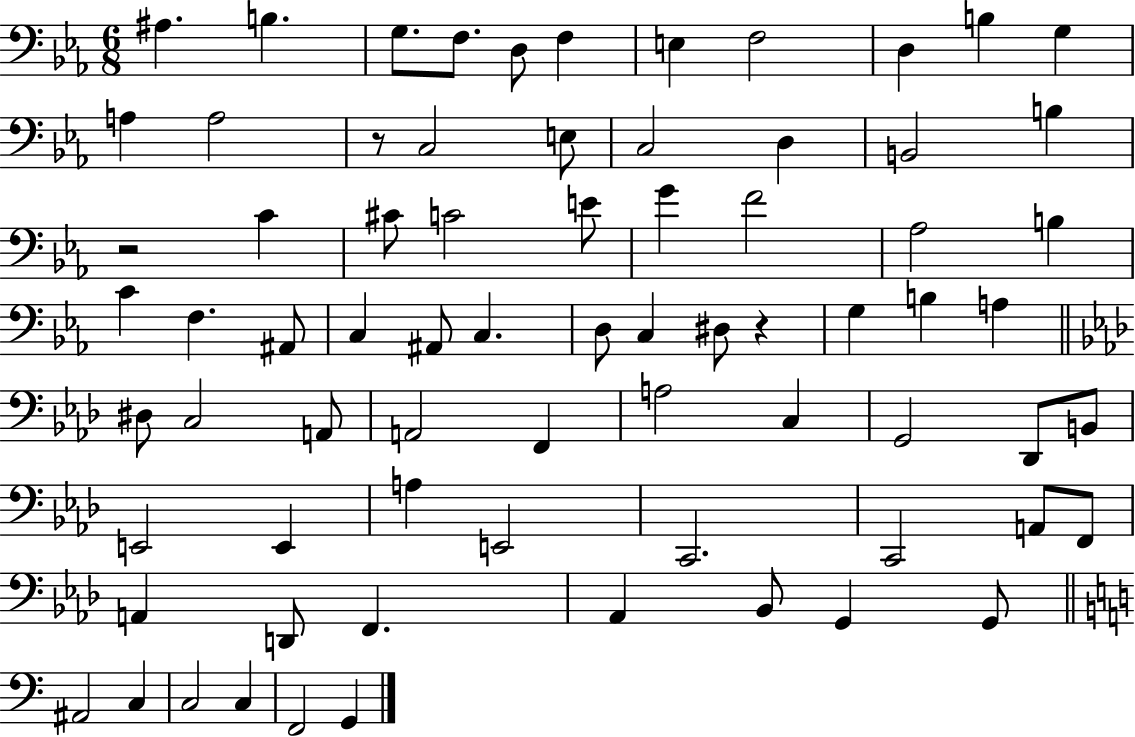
A#3/q. B3/q. G3/e. F3/e. D3/e F3/q E3/q F3/h D3/q B3/q G3/q A3/q A3/h R/e C3/h E3/e C3/h D3/q B2/h B3/q R/h C4/q C#4/e C4/h E4/e G4/q F4/h Ab3/h B3/q C4/q F3/q. A#2/e C3/q A#2/e C3/q. D3/e C3/q D#3/e R/q G3/q B3/q A3/q D#3/e C3/h A2/e A2/h F2/q A3/h C3/q G2/h Db2/e B2/e E2/h E2/q A3/q E2/h C2/h. C2/h A2/e F2/e A2/q D2/e F2/q. Ab2/q Bb2/e G2/q G2/e A#2/h C3/q C3/h C3/q F2/h G2/q